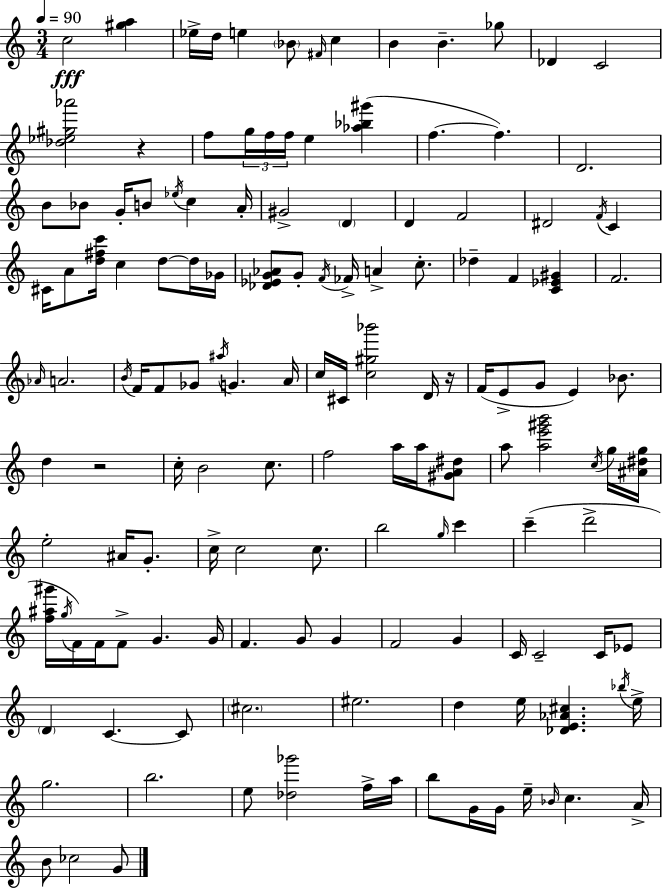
{
  \clef treble
  \numericTimeSignature
  \time 3/4
  \key c \major
  \tempo 4 = 90
  c''2\fff <gis'' a''>4 | ees''16-> d''16 e''4 \parenthesize bes'8 \grace { fis'16 } c''4 | b'4 b'4.-- ges''8 | des'4 c'2 | \break <des'' ees'' gis'' aes'''>2 r4 | f''8 \tuplet 3/2 { g''16 f''16 f''16 } e''4 <aes'' bes'' gis'''>4( | f''4.~ f''4.) | d'2. | \break b'8 bes'8 g'16-. b'8 \acciaccatura { ees''16 } c''4 a'16-. | gis'2-> \parenthesize d'4 | d'4 f'2 | dis'2 \acciaccatura { f'16 } c'4 | \break cis'16 a'8 <d'' fis'' c'''>16 c''4 d''8~ d''16 ges'16 | <des' ees' g' aes'>8 g'8-. \acciaccatura { f'16 } fes'16-> a'4-> c''8.-. | des''4-- f'4 <c' ees' gis'>4 | f'2. | \break \grace { aes'16 } a'2. | \acciaccatura { b'16 } f'16 f'8 ges'8 \acciaccatura { ais''16 } g'4. a'16 | c''16 cis'16 <c'' gis'' bes'''>2 d'16 r16 | f'16( e'8-> g'8 e'4) bes'8. | \break d''4 r2 | c''16-. b'2 c''8. | f''2 a''16 a''16 <gis' a' dis''>8 | a''8 <a'' e''' gis''' b'''>2 \acciaccatura { c''16 } g''16 <ais' dis'' g''>16 | \break e''2-. ais'16 g'8.-. | c''16-> c''2 c''8. | b''2 \grace { g''16 } c'''4 | c'''4--( d'''2-> | \break <f'' ais'' gis'''>16 \acciaccatura { g''16 } f'16) f'16 f'8-> g'4. g'16 | f'4. g'8 g'4 | f'2 g'4 | c'16 c'2-- c'16 ees'8 | \break \parenthesize d'4 c'4.~ c'8 | \parenthesize cis''2. | eis''2. | d''4 e''16 <des' e' aes' cis''>4. \acciaccatura { bes''16 } e''16-> | \break g''2. | b''2. | e''8 <des'' ges'''>2 f''16-> a''16 | b''8 g'16 g'16 e''16-- \grace { bes'16 } c''4. a'16-> | \break b'8 ces''2 g'8 | \bar "|."
}